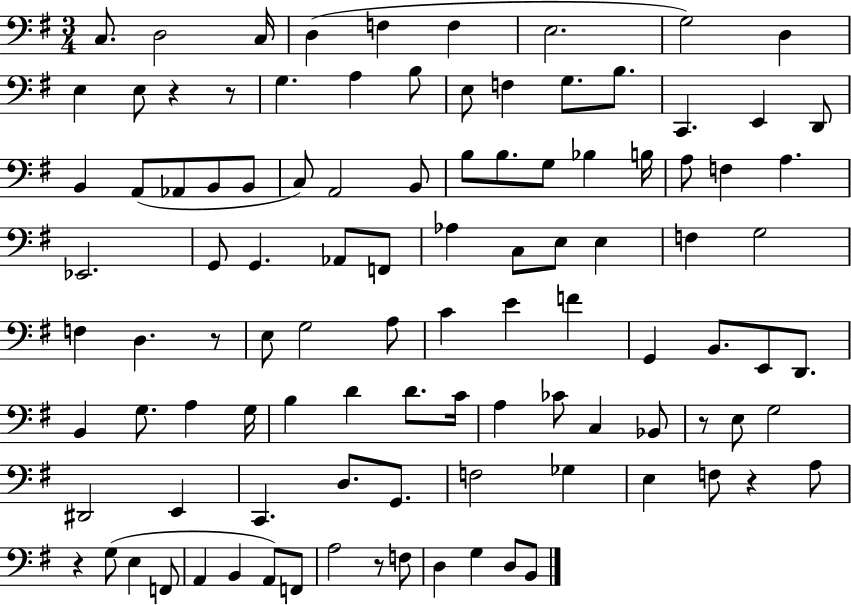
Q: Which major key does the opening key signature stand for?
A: G major